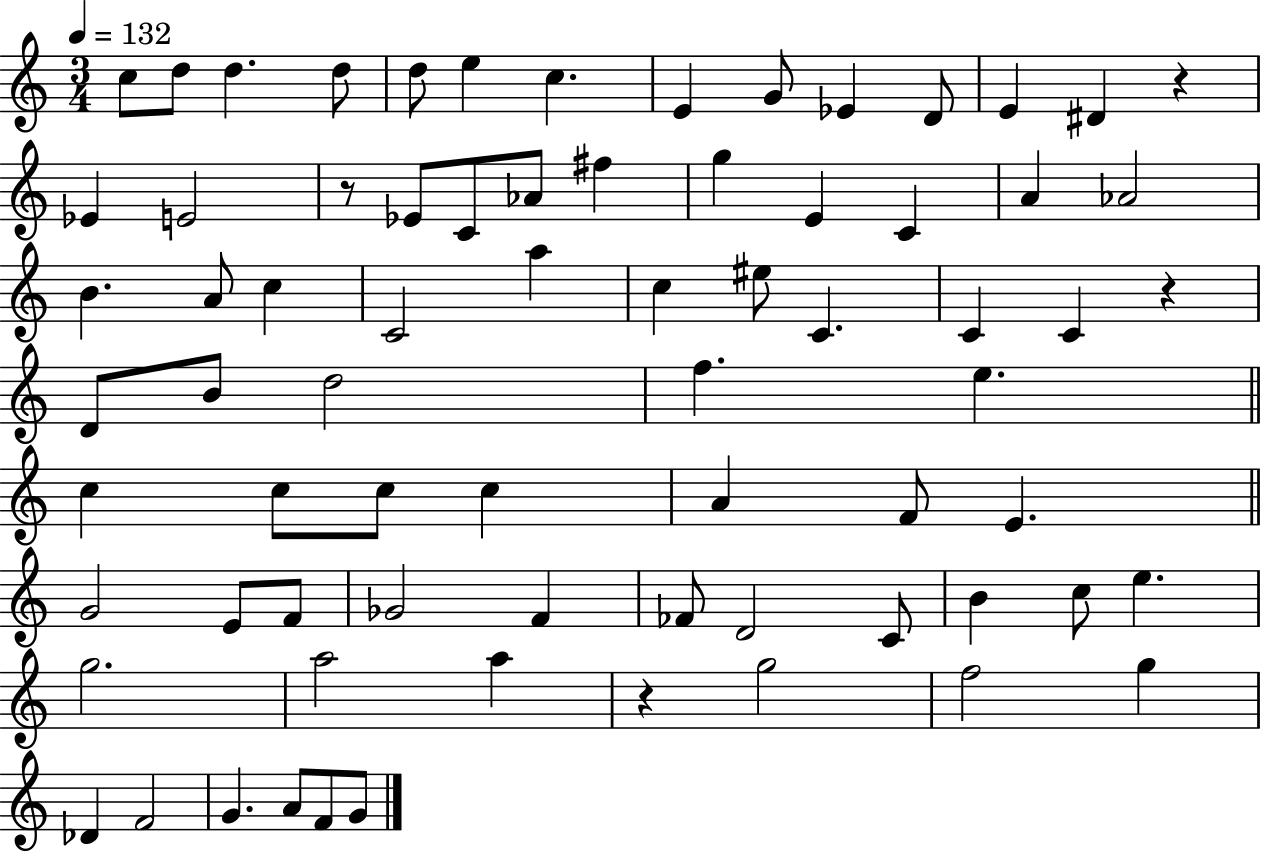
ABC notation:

X:1
T:
M:3/4
L:1/8
Q:1/4=132
K:C
c d d3 d | d e2 c3 | E2 G _E2 D | E2 ^D2 z2 |
_E2 =E4 | z _E C _A ^f2 | g2 E2 C2 | A2 _A4 |
B3 A c2 | C4 a2 | c2 ^e C3 | C2 C2 z2 |
D B d4 | f3 e3 ||
K:C
c2 c c c2 | A2 F E3 ||
K:C
G4 E F | _G4 F2 | _F D4 C | B2 c e3 |
g6 | a4 a2 | z2 g4 | f4 g2 |
_D2 F4 | G3 A F G |]